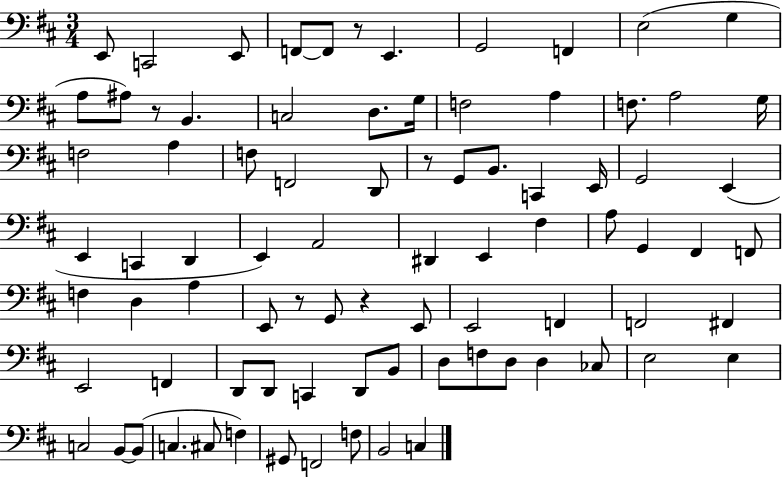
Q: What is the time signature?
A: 3/4